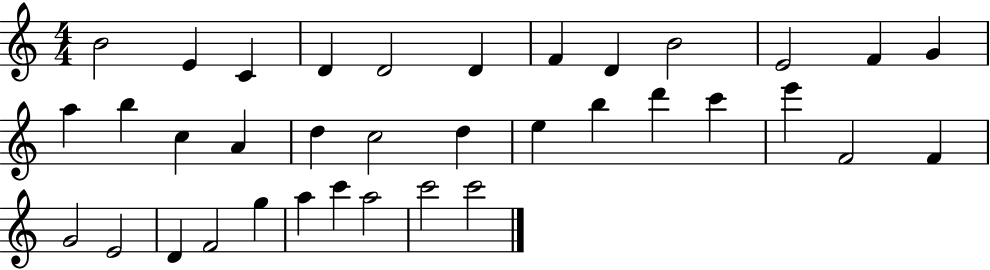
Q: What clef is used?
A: treble